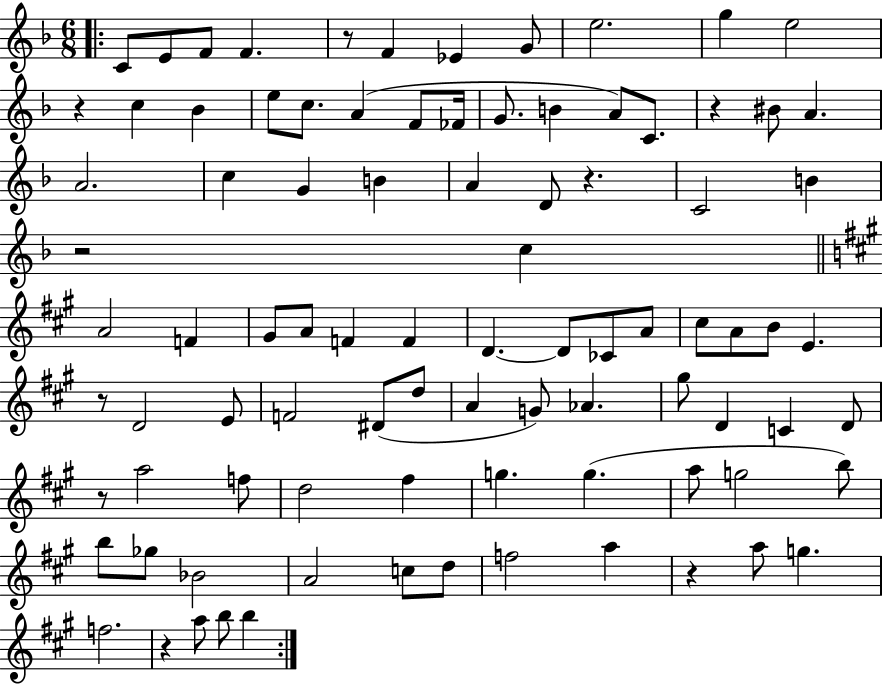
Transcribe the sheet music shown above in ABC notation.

X:1
T:
M:6/8
L:1/8
K:F
|: C E F F3 | z F2 _E2 G | e6 | g2 e4 |
z2 c2 B2 | e c3/2 (A2 F _F/2 | G3/2 =B2 A) C3/2 | z2 ^B A3 |
A6 | c2 G2 =B2 | A2 D z3 | C4 =B2 |
z4 c2 ||
K:A
A4 =F2 | G A =F2 =F2 | D3- D _C A | c A B E3 |
z D4 E | =F4 (^D =d | A2 =G) _A3 | g D2 =C2 D |
z a4 =f | d4 f2 | =g3 (=g3 | a =g4 b) |
b _g _B4 | A4 =c d | =f4 a2 | z2 a =g3 |
=f6 | z2 a b b2 :|